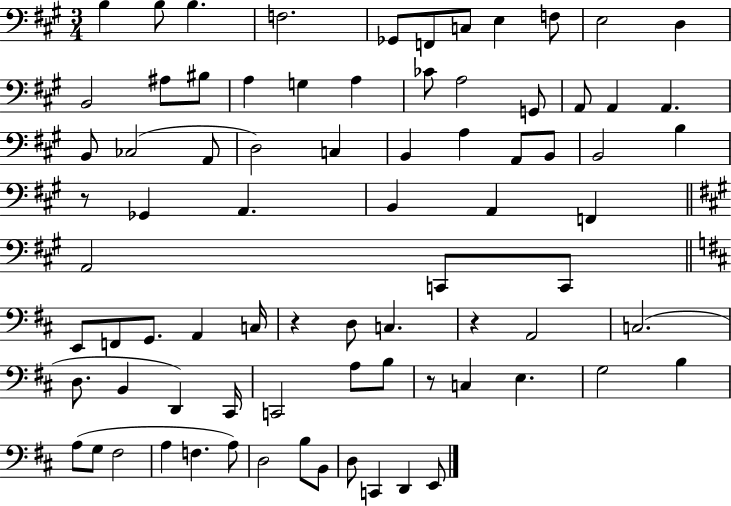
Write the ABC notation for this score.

X:1
T:
M:3/4
L:1/8
K:A clef=bass
B,2 B, B,3 | =F,6 | _G,, =F,, =C, E,2 =F, | E,4 D,2 |
B,,4 ^A, ^B, | A,2 =G,2 A,2 | _C A,4 =G,, | A,, A,,2 A,,3 |
B,, (_C,4 A,, | D,4) =C,2 | B,,2 A,2 A,, B,, | B,,4 B,2 |
z _G,,2 A,,3 | B,,2 A,,2 =F,,2 ||
K:A clef=bass
A,,4 =C,, =C,, ||
K:D clef=bass
E,, =F,, G,,3/2 A,,2 =C,/2 | z2 D, =C,3 | z2 A,,4 | (=C,6 |
D,3/2 B,,2 D,,2) C,,/2 | =C,,4 A, B, | z =C,2 E,3 | G,4 B,2 |
(A, G, F,4 | A,2 =F,3 A,) | D,4 B, B,, | D, =C,,2 D,,2 E,, |]